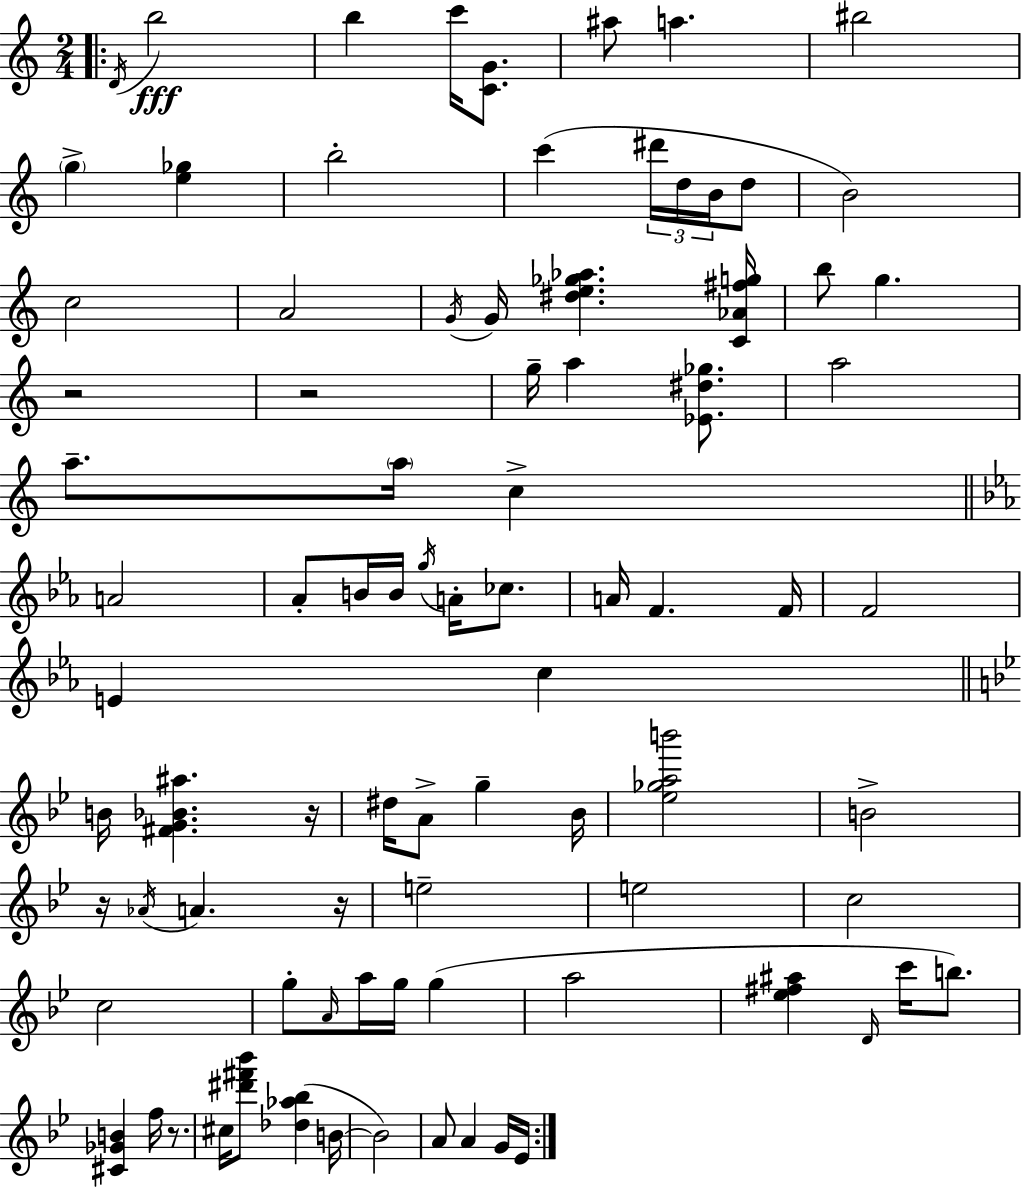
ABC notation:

X:1
T:
M:2/4
L:1/8
K:Am
|: {/D/2} !fff!b4 | b2 c'/2 [CG]3/2 | ^a =a3 | ^b4 |
!accent!g2 [e_g]2 | .b4 | (c'2 (3^d'/2 =d/2 B/2 =d | B4) |
c4 | A4 | {/G/2} G/2 [^de_g_a]3 [C_A^f=g]/2 | b g3 |
z4 | z4 | !tenuto!g/2 a2 [_E^d_g]3/2 | a4 |
!tenuto!a3/2 a/2 !accent!c2 ||
K:Cm
=A4 | .A =B/2 =B/2 {/g/2} .=A/2 _c3/2 | =A/2 F3 F/2 | F4 |
=E2 c2 ||
K:Bb
=B/2 [^FG_B^a]3 z/2 | ^d/2 !accent!A !tenuto!g2 B/2 | [e_ga=b']4 | !accent!=B4 |
z/2 {/_A/2} =A3 z/2 | !tenuto!=e4 | =e4 | c4 |
c4 | .g {A/2} a/2 g/2 (g2 | a4 | [e^f^a]2 {D/2} c'/2 =b3/2) |
[^C_G=B]2 f/2 z3/2 | ^c/2 [^d'^f'b'] ([_d_ab]2 =B/2- | =B4) | A A2 G/2 E/2 :|